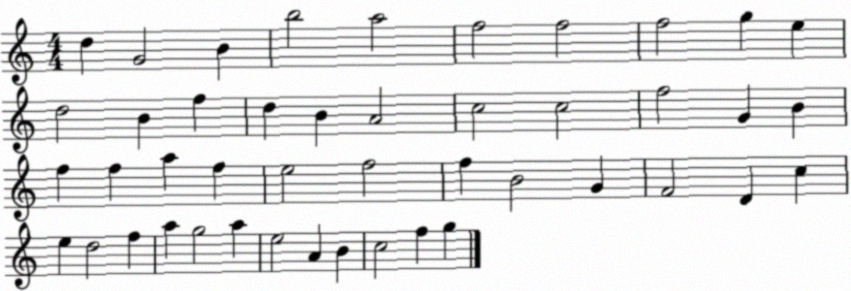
X:1
T:
M:4/4
L:1/8
K:C
d2 G4 B2 | b4 a4 | f4 f4 | f4 g2 e2 |
d4 B2 f2 | d2 B2 A4 | c4 c4 | f4 G2 B2 |
f2 f2 a2 f2 | e4 f4 | f2 B4 G2 | F4 D2 c2 |
e2 d4 f2 | a2 g4 a2 | e4 A2 B2 | c4 f2 g2 |]